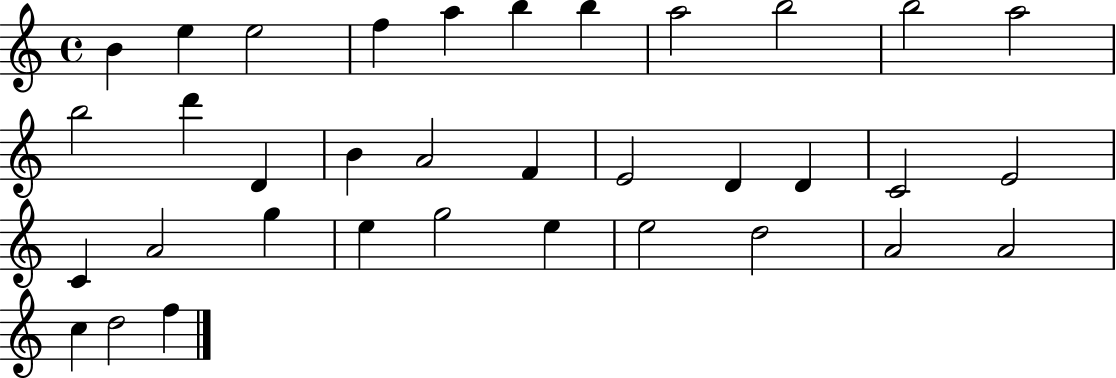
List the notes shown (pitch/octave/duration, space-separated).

B4/q E5/q E5/h F5/q A5/q B5/q B5/q A5/h B5/h B5/h A5/h B5/h D6/q D4/q B4/q A4/h F4/q E4/h D4/q D4/q C4/h E4/h C4/q A4/h G5/q E5/q G5/h E5/q E5/h D5/h A4/h A4/h C5/q D5/h F5/q